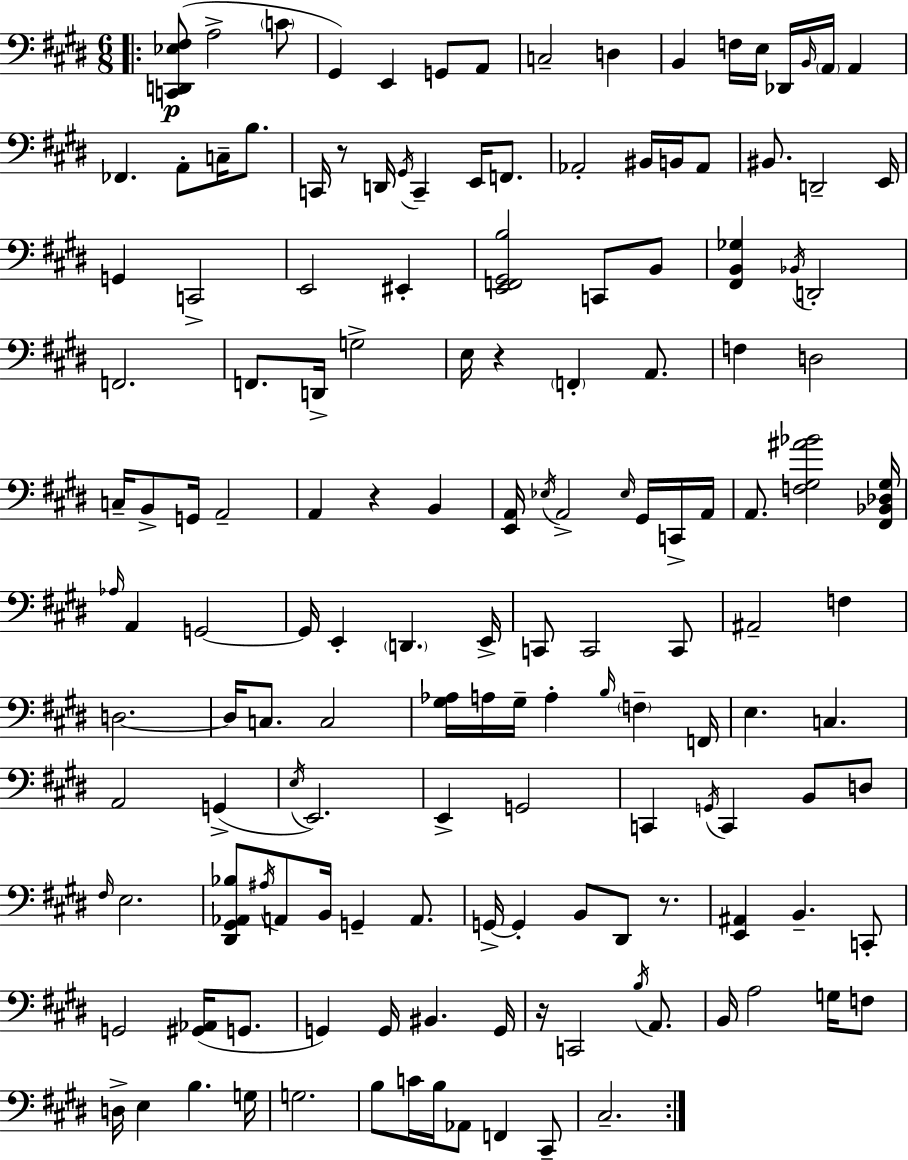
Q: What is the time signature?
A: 6/8